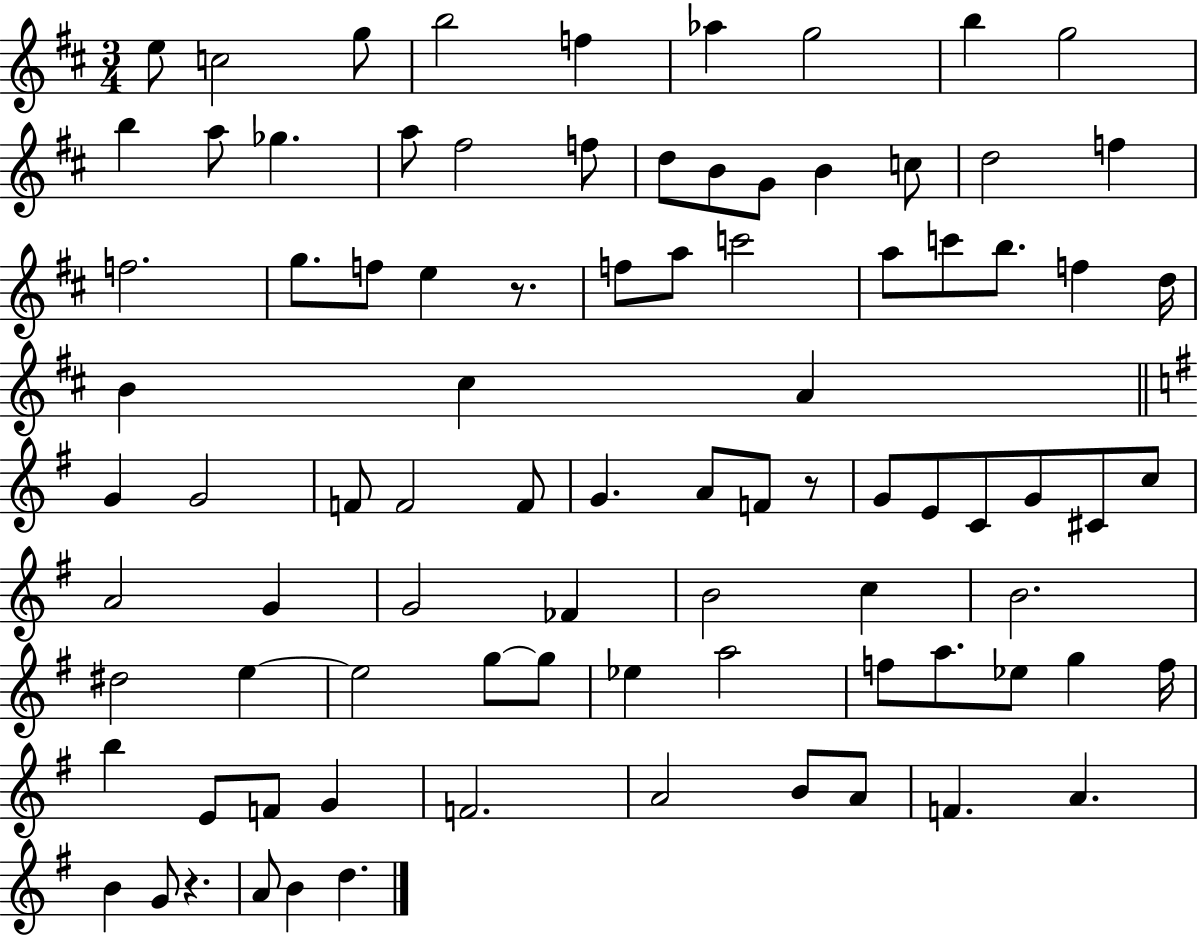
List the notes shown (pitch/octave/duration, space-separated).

E5/e C5/h G5/e B5/h F5/q Ab5/q G5/h B5/q G5/h B5/q A5/e Gb5/q. A5/e F#5/h F5/e D5/e B4/e G4/e B4/q C5/e D5/h F5/q F5/h. G5/e. F5/e E5/q R/e. F5/e A5/e C6/h A5/e C6/e B5/e. F5/q D5/s B4/q C#5/q A4/q G4/q G4/h F4/e F4/h F4/e G4/q. A4/e F4/e R/e G4/e E4/e C4/e G4/e C#4/e C5/e A4/h G4/q G4/h Fb4/q B4/h C5/q B4/h. D#5/h E5/q E5/h G5/e G5/e Eb5/q A5/h F5/e A5/e. Eb5/e G5/q F5/s B5/q E4/e F4/e G4/q F4/h. A4/h B4/e A4/e F4/q. A4/q. B4/q G4/e R/q. A4/e B4/q D5/q.